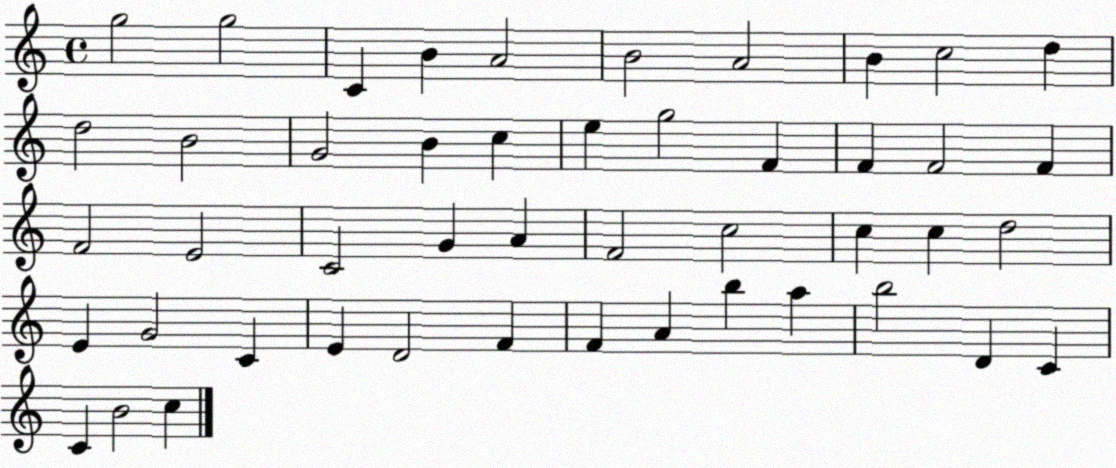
X:1
T:
M:C
L:1/8
K:C
g4 g4 | C2 B2 A4 | B4 A4 | B2 c4 d2 |
d4 B4 | G4 B2 c2 | e2 g4 F2 | F2 F4 F2 |
F4 E4 | C4 G2 A2 | F4 c4 | c2 c2 d4 |
E2 G4 C2 | E2 D4 F2 | F2 A2 b2 a2 | b4 D2 C2 |
C2 B4 c2 |]